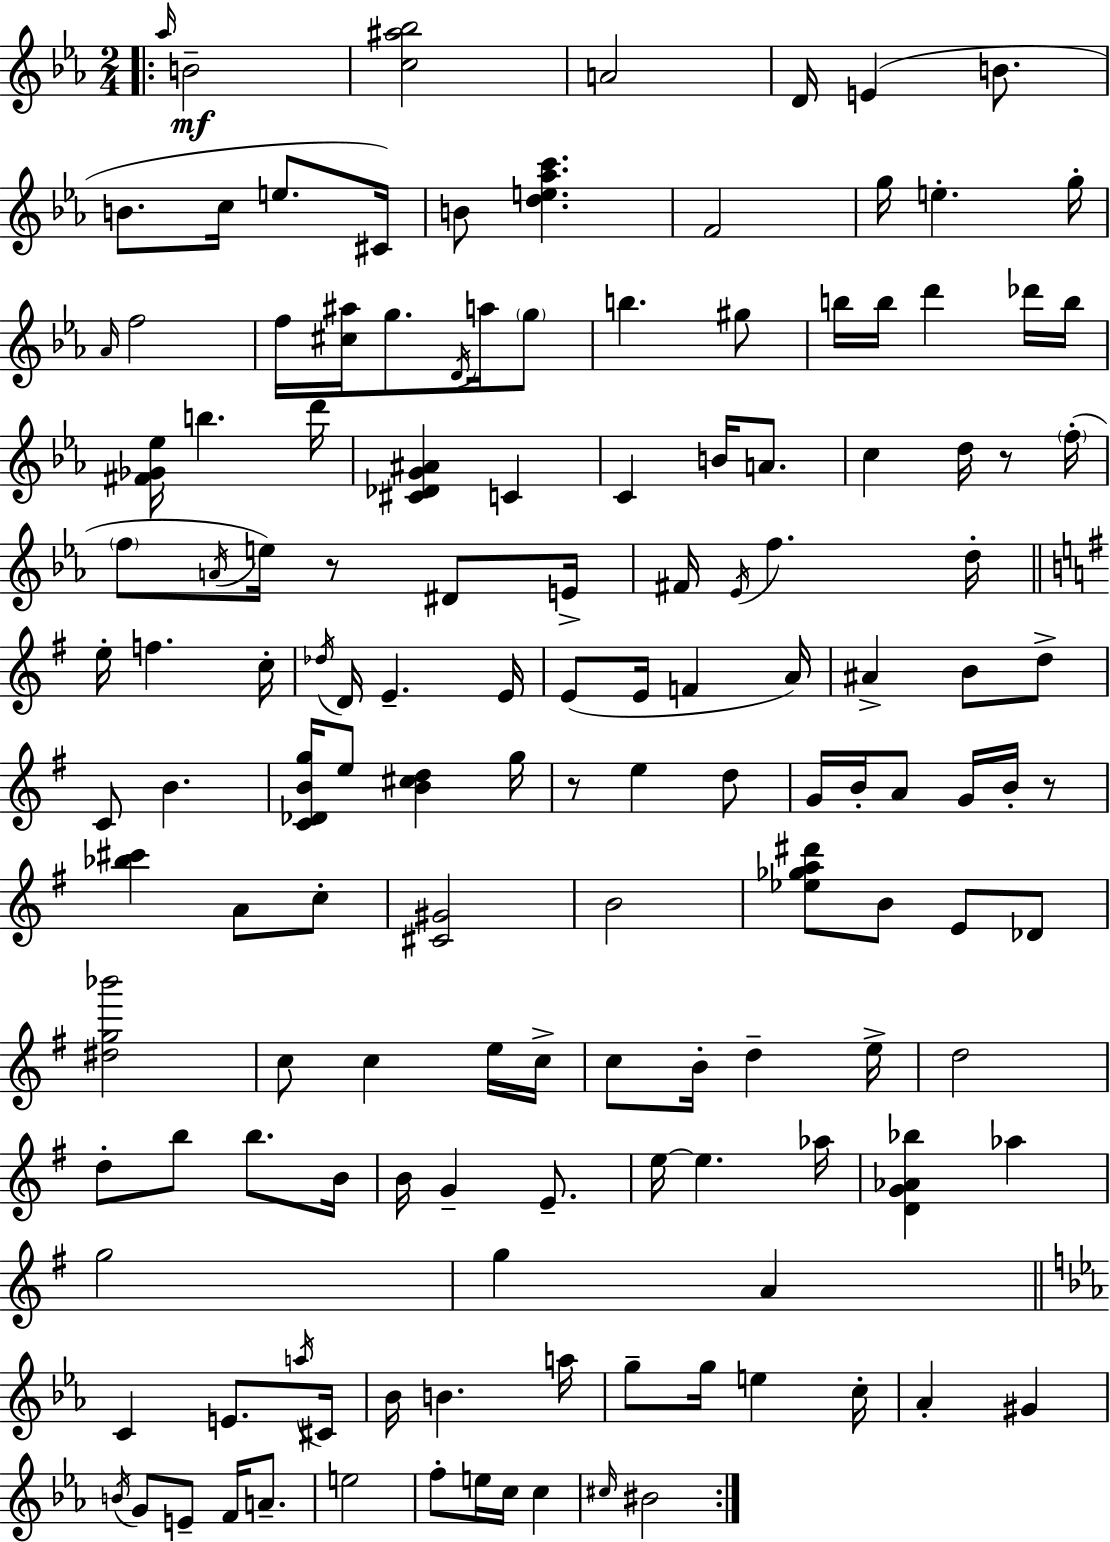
{
  \clef treble
  \numericTimeSignature
  \time 2/4
  \key c \minor
  \repeat volta 2 { \bar ".|:" \grace { aes''16 }\mf b'2-- | <c'' ais'' bes''>2 | a'2 | d'16 e'4( b'8. | \break b'8. c''16 e''8. cis'16) | b'8 <d'' e'' aes'' c'''>4. | f'2 | g''16 e''4.-. g''16-. | \break \grace { aes'16 } f''2 | f''16 <cis'' ais''>16 g''8. \acciaccatura { d'16 } a''16 \parenthesize g''8 | b''4. gis''8 | b''16 b''16 d'''4 des'''16 b''16 | \break <fis' ges' ees''>16 b''4. d'''16 | <cis' des' g' ais'>4 c'4 | c'4 b'16 a'8. | c''4 d''16 r8 \parenthesize f''16-.( | \break \parenthesize f''8 \acciaccatura { a'16 } e''16) r8 dis'8 e'16-> | fis'16 \acciaccatura { ees'16 } f''4. d''16-. | \bar "||" \break \key e \minor e''16-. f''4. c''16-. | \acciaccatura { des''16 } d'16 e'4.-- e'16 | e'8( e'16 f'4 a'16) | ais'4-> b'8 d''8-> | \break c'8 b'4. | <c' des' b' g''>16 e''8 <b' cis'' d''>4 g''16 | r8 e''4 d''8 | g'16 b'16-. a'8 g'16 b'16-. r8 | \break <bes'' cis'''>4 a'8 c''8-. | <cis' gis'>2 | b'2 | <ees'' ges'' a'' dis'''>8 b'8 e'8 des'8 | \break <dis'' g'' bes'''>2 | c''8 c''4 e''16 c''16-> | c''8 b'16-. d''4-- e''16-> | d''2 | \break d''8-. b''8 b''8. b'16 | b'16 g'4-- e'8.-- | e''16~ e''4. aes''16 | <d' g' aes' bes''>4 aes''4 | \break g''2 | g''4 a'4 | \bar "||" \break \key ees \major c'4 e'8. \acciaccatura { a''16 } cis'16 | bes'16 b'4. a''16 | g''8-- g''16 e''4 c''16-. | aes'4-. gis'4 | \break \acciaccatura { b'16 } g'8 e'8-- f'16 a'8.-- | e''2 | f''8-. e''16 c''16 c''4 | \grace { cis''16 } bis'2 | \break }
}